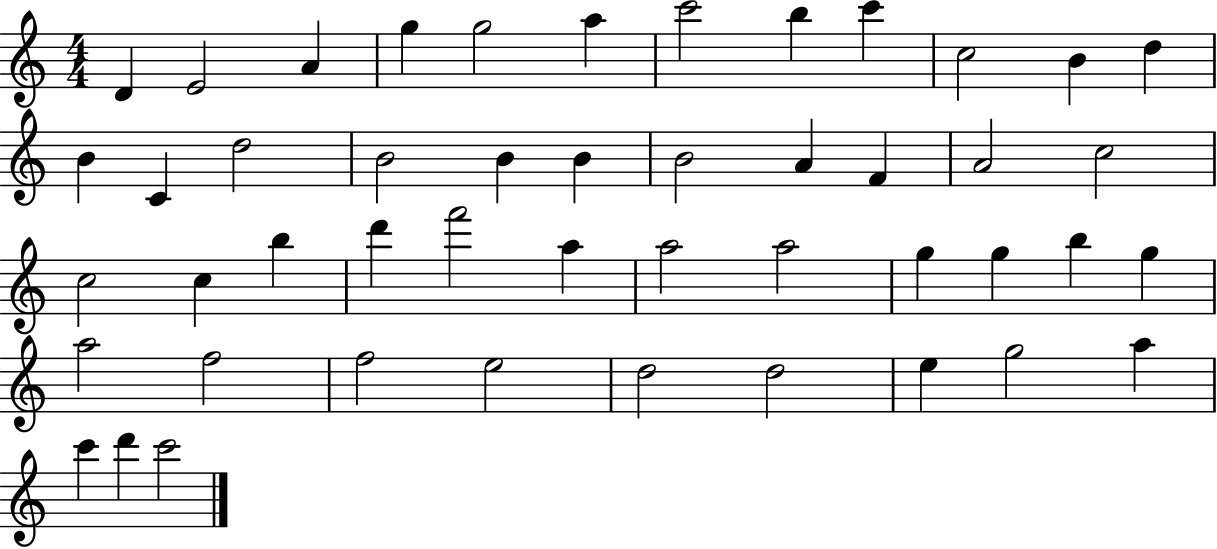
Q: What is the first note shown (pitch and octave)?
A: D4